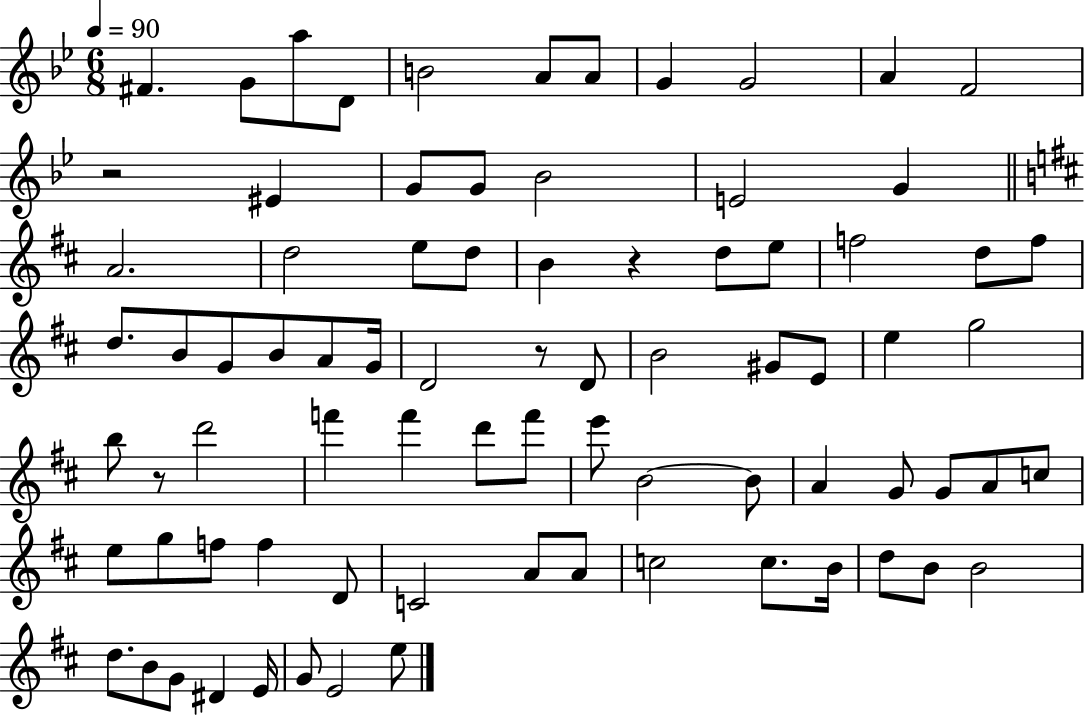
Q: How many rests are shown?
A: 4